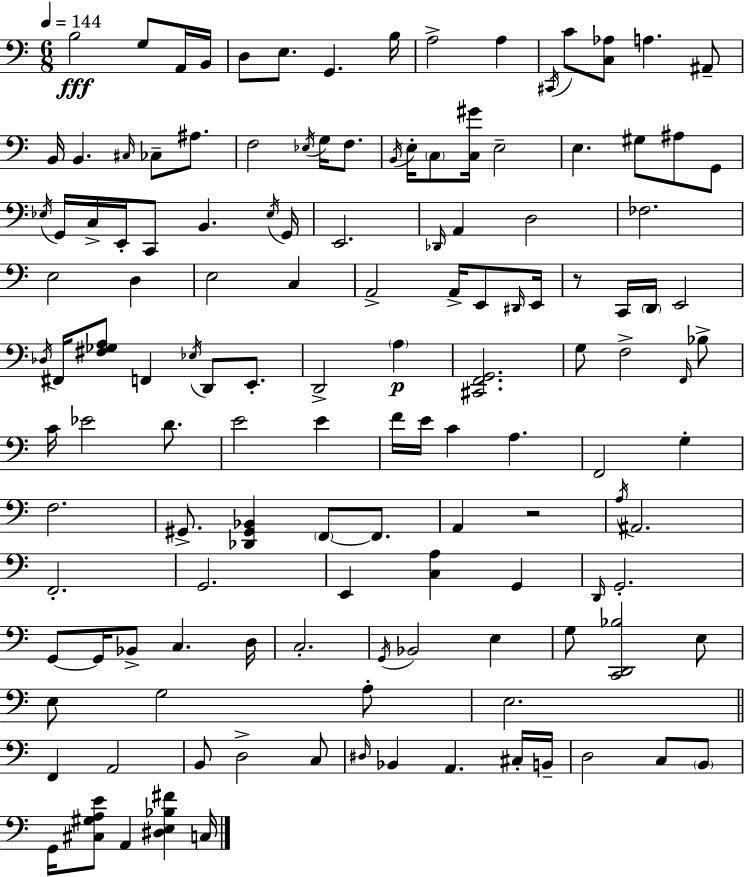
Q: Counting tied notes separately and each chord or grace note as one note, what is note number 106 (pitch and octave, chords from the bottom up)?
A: Bb2